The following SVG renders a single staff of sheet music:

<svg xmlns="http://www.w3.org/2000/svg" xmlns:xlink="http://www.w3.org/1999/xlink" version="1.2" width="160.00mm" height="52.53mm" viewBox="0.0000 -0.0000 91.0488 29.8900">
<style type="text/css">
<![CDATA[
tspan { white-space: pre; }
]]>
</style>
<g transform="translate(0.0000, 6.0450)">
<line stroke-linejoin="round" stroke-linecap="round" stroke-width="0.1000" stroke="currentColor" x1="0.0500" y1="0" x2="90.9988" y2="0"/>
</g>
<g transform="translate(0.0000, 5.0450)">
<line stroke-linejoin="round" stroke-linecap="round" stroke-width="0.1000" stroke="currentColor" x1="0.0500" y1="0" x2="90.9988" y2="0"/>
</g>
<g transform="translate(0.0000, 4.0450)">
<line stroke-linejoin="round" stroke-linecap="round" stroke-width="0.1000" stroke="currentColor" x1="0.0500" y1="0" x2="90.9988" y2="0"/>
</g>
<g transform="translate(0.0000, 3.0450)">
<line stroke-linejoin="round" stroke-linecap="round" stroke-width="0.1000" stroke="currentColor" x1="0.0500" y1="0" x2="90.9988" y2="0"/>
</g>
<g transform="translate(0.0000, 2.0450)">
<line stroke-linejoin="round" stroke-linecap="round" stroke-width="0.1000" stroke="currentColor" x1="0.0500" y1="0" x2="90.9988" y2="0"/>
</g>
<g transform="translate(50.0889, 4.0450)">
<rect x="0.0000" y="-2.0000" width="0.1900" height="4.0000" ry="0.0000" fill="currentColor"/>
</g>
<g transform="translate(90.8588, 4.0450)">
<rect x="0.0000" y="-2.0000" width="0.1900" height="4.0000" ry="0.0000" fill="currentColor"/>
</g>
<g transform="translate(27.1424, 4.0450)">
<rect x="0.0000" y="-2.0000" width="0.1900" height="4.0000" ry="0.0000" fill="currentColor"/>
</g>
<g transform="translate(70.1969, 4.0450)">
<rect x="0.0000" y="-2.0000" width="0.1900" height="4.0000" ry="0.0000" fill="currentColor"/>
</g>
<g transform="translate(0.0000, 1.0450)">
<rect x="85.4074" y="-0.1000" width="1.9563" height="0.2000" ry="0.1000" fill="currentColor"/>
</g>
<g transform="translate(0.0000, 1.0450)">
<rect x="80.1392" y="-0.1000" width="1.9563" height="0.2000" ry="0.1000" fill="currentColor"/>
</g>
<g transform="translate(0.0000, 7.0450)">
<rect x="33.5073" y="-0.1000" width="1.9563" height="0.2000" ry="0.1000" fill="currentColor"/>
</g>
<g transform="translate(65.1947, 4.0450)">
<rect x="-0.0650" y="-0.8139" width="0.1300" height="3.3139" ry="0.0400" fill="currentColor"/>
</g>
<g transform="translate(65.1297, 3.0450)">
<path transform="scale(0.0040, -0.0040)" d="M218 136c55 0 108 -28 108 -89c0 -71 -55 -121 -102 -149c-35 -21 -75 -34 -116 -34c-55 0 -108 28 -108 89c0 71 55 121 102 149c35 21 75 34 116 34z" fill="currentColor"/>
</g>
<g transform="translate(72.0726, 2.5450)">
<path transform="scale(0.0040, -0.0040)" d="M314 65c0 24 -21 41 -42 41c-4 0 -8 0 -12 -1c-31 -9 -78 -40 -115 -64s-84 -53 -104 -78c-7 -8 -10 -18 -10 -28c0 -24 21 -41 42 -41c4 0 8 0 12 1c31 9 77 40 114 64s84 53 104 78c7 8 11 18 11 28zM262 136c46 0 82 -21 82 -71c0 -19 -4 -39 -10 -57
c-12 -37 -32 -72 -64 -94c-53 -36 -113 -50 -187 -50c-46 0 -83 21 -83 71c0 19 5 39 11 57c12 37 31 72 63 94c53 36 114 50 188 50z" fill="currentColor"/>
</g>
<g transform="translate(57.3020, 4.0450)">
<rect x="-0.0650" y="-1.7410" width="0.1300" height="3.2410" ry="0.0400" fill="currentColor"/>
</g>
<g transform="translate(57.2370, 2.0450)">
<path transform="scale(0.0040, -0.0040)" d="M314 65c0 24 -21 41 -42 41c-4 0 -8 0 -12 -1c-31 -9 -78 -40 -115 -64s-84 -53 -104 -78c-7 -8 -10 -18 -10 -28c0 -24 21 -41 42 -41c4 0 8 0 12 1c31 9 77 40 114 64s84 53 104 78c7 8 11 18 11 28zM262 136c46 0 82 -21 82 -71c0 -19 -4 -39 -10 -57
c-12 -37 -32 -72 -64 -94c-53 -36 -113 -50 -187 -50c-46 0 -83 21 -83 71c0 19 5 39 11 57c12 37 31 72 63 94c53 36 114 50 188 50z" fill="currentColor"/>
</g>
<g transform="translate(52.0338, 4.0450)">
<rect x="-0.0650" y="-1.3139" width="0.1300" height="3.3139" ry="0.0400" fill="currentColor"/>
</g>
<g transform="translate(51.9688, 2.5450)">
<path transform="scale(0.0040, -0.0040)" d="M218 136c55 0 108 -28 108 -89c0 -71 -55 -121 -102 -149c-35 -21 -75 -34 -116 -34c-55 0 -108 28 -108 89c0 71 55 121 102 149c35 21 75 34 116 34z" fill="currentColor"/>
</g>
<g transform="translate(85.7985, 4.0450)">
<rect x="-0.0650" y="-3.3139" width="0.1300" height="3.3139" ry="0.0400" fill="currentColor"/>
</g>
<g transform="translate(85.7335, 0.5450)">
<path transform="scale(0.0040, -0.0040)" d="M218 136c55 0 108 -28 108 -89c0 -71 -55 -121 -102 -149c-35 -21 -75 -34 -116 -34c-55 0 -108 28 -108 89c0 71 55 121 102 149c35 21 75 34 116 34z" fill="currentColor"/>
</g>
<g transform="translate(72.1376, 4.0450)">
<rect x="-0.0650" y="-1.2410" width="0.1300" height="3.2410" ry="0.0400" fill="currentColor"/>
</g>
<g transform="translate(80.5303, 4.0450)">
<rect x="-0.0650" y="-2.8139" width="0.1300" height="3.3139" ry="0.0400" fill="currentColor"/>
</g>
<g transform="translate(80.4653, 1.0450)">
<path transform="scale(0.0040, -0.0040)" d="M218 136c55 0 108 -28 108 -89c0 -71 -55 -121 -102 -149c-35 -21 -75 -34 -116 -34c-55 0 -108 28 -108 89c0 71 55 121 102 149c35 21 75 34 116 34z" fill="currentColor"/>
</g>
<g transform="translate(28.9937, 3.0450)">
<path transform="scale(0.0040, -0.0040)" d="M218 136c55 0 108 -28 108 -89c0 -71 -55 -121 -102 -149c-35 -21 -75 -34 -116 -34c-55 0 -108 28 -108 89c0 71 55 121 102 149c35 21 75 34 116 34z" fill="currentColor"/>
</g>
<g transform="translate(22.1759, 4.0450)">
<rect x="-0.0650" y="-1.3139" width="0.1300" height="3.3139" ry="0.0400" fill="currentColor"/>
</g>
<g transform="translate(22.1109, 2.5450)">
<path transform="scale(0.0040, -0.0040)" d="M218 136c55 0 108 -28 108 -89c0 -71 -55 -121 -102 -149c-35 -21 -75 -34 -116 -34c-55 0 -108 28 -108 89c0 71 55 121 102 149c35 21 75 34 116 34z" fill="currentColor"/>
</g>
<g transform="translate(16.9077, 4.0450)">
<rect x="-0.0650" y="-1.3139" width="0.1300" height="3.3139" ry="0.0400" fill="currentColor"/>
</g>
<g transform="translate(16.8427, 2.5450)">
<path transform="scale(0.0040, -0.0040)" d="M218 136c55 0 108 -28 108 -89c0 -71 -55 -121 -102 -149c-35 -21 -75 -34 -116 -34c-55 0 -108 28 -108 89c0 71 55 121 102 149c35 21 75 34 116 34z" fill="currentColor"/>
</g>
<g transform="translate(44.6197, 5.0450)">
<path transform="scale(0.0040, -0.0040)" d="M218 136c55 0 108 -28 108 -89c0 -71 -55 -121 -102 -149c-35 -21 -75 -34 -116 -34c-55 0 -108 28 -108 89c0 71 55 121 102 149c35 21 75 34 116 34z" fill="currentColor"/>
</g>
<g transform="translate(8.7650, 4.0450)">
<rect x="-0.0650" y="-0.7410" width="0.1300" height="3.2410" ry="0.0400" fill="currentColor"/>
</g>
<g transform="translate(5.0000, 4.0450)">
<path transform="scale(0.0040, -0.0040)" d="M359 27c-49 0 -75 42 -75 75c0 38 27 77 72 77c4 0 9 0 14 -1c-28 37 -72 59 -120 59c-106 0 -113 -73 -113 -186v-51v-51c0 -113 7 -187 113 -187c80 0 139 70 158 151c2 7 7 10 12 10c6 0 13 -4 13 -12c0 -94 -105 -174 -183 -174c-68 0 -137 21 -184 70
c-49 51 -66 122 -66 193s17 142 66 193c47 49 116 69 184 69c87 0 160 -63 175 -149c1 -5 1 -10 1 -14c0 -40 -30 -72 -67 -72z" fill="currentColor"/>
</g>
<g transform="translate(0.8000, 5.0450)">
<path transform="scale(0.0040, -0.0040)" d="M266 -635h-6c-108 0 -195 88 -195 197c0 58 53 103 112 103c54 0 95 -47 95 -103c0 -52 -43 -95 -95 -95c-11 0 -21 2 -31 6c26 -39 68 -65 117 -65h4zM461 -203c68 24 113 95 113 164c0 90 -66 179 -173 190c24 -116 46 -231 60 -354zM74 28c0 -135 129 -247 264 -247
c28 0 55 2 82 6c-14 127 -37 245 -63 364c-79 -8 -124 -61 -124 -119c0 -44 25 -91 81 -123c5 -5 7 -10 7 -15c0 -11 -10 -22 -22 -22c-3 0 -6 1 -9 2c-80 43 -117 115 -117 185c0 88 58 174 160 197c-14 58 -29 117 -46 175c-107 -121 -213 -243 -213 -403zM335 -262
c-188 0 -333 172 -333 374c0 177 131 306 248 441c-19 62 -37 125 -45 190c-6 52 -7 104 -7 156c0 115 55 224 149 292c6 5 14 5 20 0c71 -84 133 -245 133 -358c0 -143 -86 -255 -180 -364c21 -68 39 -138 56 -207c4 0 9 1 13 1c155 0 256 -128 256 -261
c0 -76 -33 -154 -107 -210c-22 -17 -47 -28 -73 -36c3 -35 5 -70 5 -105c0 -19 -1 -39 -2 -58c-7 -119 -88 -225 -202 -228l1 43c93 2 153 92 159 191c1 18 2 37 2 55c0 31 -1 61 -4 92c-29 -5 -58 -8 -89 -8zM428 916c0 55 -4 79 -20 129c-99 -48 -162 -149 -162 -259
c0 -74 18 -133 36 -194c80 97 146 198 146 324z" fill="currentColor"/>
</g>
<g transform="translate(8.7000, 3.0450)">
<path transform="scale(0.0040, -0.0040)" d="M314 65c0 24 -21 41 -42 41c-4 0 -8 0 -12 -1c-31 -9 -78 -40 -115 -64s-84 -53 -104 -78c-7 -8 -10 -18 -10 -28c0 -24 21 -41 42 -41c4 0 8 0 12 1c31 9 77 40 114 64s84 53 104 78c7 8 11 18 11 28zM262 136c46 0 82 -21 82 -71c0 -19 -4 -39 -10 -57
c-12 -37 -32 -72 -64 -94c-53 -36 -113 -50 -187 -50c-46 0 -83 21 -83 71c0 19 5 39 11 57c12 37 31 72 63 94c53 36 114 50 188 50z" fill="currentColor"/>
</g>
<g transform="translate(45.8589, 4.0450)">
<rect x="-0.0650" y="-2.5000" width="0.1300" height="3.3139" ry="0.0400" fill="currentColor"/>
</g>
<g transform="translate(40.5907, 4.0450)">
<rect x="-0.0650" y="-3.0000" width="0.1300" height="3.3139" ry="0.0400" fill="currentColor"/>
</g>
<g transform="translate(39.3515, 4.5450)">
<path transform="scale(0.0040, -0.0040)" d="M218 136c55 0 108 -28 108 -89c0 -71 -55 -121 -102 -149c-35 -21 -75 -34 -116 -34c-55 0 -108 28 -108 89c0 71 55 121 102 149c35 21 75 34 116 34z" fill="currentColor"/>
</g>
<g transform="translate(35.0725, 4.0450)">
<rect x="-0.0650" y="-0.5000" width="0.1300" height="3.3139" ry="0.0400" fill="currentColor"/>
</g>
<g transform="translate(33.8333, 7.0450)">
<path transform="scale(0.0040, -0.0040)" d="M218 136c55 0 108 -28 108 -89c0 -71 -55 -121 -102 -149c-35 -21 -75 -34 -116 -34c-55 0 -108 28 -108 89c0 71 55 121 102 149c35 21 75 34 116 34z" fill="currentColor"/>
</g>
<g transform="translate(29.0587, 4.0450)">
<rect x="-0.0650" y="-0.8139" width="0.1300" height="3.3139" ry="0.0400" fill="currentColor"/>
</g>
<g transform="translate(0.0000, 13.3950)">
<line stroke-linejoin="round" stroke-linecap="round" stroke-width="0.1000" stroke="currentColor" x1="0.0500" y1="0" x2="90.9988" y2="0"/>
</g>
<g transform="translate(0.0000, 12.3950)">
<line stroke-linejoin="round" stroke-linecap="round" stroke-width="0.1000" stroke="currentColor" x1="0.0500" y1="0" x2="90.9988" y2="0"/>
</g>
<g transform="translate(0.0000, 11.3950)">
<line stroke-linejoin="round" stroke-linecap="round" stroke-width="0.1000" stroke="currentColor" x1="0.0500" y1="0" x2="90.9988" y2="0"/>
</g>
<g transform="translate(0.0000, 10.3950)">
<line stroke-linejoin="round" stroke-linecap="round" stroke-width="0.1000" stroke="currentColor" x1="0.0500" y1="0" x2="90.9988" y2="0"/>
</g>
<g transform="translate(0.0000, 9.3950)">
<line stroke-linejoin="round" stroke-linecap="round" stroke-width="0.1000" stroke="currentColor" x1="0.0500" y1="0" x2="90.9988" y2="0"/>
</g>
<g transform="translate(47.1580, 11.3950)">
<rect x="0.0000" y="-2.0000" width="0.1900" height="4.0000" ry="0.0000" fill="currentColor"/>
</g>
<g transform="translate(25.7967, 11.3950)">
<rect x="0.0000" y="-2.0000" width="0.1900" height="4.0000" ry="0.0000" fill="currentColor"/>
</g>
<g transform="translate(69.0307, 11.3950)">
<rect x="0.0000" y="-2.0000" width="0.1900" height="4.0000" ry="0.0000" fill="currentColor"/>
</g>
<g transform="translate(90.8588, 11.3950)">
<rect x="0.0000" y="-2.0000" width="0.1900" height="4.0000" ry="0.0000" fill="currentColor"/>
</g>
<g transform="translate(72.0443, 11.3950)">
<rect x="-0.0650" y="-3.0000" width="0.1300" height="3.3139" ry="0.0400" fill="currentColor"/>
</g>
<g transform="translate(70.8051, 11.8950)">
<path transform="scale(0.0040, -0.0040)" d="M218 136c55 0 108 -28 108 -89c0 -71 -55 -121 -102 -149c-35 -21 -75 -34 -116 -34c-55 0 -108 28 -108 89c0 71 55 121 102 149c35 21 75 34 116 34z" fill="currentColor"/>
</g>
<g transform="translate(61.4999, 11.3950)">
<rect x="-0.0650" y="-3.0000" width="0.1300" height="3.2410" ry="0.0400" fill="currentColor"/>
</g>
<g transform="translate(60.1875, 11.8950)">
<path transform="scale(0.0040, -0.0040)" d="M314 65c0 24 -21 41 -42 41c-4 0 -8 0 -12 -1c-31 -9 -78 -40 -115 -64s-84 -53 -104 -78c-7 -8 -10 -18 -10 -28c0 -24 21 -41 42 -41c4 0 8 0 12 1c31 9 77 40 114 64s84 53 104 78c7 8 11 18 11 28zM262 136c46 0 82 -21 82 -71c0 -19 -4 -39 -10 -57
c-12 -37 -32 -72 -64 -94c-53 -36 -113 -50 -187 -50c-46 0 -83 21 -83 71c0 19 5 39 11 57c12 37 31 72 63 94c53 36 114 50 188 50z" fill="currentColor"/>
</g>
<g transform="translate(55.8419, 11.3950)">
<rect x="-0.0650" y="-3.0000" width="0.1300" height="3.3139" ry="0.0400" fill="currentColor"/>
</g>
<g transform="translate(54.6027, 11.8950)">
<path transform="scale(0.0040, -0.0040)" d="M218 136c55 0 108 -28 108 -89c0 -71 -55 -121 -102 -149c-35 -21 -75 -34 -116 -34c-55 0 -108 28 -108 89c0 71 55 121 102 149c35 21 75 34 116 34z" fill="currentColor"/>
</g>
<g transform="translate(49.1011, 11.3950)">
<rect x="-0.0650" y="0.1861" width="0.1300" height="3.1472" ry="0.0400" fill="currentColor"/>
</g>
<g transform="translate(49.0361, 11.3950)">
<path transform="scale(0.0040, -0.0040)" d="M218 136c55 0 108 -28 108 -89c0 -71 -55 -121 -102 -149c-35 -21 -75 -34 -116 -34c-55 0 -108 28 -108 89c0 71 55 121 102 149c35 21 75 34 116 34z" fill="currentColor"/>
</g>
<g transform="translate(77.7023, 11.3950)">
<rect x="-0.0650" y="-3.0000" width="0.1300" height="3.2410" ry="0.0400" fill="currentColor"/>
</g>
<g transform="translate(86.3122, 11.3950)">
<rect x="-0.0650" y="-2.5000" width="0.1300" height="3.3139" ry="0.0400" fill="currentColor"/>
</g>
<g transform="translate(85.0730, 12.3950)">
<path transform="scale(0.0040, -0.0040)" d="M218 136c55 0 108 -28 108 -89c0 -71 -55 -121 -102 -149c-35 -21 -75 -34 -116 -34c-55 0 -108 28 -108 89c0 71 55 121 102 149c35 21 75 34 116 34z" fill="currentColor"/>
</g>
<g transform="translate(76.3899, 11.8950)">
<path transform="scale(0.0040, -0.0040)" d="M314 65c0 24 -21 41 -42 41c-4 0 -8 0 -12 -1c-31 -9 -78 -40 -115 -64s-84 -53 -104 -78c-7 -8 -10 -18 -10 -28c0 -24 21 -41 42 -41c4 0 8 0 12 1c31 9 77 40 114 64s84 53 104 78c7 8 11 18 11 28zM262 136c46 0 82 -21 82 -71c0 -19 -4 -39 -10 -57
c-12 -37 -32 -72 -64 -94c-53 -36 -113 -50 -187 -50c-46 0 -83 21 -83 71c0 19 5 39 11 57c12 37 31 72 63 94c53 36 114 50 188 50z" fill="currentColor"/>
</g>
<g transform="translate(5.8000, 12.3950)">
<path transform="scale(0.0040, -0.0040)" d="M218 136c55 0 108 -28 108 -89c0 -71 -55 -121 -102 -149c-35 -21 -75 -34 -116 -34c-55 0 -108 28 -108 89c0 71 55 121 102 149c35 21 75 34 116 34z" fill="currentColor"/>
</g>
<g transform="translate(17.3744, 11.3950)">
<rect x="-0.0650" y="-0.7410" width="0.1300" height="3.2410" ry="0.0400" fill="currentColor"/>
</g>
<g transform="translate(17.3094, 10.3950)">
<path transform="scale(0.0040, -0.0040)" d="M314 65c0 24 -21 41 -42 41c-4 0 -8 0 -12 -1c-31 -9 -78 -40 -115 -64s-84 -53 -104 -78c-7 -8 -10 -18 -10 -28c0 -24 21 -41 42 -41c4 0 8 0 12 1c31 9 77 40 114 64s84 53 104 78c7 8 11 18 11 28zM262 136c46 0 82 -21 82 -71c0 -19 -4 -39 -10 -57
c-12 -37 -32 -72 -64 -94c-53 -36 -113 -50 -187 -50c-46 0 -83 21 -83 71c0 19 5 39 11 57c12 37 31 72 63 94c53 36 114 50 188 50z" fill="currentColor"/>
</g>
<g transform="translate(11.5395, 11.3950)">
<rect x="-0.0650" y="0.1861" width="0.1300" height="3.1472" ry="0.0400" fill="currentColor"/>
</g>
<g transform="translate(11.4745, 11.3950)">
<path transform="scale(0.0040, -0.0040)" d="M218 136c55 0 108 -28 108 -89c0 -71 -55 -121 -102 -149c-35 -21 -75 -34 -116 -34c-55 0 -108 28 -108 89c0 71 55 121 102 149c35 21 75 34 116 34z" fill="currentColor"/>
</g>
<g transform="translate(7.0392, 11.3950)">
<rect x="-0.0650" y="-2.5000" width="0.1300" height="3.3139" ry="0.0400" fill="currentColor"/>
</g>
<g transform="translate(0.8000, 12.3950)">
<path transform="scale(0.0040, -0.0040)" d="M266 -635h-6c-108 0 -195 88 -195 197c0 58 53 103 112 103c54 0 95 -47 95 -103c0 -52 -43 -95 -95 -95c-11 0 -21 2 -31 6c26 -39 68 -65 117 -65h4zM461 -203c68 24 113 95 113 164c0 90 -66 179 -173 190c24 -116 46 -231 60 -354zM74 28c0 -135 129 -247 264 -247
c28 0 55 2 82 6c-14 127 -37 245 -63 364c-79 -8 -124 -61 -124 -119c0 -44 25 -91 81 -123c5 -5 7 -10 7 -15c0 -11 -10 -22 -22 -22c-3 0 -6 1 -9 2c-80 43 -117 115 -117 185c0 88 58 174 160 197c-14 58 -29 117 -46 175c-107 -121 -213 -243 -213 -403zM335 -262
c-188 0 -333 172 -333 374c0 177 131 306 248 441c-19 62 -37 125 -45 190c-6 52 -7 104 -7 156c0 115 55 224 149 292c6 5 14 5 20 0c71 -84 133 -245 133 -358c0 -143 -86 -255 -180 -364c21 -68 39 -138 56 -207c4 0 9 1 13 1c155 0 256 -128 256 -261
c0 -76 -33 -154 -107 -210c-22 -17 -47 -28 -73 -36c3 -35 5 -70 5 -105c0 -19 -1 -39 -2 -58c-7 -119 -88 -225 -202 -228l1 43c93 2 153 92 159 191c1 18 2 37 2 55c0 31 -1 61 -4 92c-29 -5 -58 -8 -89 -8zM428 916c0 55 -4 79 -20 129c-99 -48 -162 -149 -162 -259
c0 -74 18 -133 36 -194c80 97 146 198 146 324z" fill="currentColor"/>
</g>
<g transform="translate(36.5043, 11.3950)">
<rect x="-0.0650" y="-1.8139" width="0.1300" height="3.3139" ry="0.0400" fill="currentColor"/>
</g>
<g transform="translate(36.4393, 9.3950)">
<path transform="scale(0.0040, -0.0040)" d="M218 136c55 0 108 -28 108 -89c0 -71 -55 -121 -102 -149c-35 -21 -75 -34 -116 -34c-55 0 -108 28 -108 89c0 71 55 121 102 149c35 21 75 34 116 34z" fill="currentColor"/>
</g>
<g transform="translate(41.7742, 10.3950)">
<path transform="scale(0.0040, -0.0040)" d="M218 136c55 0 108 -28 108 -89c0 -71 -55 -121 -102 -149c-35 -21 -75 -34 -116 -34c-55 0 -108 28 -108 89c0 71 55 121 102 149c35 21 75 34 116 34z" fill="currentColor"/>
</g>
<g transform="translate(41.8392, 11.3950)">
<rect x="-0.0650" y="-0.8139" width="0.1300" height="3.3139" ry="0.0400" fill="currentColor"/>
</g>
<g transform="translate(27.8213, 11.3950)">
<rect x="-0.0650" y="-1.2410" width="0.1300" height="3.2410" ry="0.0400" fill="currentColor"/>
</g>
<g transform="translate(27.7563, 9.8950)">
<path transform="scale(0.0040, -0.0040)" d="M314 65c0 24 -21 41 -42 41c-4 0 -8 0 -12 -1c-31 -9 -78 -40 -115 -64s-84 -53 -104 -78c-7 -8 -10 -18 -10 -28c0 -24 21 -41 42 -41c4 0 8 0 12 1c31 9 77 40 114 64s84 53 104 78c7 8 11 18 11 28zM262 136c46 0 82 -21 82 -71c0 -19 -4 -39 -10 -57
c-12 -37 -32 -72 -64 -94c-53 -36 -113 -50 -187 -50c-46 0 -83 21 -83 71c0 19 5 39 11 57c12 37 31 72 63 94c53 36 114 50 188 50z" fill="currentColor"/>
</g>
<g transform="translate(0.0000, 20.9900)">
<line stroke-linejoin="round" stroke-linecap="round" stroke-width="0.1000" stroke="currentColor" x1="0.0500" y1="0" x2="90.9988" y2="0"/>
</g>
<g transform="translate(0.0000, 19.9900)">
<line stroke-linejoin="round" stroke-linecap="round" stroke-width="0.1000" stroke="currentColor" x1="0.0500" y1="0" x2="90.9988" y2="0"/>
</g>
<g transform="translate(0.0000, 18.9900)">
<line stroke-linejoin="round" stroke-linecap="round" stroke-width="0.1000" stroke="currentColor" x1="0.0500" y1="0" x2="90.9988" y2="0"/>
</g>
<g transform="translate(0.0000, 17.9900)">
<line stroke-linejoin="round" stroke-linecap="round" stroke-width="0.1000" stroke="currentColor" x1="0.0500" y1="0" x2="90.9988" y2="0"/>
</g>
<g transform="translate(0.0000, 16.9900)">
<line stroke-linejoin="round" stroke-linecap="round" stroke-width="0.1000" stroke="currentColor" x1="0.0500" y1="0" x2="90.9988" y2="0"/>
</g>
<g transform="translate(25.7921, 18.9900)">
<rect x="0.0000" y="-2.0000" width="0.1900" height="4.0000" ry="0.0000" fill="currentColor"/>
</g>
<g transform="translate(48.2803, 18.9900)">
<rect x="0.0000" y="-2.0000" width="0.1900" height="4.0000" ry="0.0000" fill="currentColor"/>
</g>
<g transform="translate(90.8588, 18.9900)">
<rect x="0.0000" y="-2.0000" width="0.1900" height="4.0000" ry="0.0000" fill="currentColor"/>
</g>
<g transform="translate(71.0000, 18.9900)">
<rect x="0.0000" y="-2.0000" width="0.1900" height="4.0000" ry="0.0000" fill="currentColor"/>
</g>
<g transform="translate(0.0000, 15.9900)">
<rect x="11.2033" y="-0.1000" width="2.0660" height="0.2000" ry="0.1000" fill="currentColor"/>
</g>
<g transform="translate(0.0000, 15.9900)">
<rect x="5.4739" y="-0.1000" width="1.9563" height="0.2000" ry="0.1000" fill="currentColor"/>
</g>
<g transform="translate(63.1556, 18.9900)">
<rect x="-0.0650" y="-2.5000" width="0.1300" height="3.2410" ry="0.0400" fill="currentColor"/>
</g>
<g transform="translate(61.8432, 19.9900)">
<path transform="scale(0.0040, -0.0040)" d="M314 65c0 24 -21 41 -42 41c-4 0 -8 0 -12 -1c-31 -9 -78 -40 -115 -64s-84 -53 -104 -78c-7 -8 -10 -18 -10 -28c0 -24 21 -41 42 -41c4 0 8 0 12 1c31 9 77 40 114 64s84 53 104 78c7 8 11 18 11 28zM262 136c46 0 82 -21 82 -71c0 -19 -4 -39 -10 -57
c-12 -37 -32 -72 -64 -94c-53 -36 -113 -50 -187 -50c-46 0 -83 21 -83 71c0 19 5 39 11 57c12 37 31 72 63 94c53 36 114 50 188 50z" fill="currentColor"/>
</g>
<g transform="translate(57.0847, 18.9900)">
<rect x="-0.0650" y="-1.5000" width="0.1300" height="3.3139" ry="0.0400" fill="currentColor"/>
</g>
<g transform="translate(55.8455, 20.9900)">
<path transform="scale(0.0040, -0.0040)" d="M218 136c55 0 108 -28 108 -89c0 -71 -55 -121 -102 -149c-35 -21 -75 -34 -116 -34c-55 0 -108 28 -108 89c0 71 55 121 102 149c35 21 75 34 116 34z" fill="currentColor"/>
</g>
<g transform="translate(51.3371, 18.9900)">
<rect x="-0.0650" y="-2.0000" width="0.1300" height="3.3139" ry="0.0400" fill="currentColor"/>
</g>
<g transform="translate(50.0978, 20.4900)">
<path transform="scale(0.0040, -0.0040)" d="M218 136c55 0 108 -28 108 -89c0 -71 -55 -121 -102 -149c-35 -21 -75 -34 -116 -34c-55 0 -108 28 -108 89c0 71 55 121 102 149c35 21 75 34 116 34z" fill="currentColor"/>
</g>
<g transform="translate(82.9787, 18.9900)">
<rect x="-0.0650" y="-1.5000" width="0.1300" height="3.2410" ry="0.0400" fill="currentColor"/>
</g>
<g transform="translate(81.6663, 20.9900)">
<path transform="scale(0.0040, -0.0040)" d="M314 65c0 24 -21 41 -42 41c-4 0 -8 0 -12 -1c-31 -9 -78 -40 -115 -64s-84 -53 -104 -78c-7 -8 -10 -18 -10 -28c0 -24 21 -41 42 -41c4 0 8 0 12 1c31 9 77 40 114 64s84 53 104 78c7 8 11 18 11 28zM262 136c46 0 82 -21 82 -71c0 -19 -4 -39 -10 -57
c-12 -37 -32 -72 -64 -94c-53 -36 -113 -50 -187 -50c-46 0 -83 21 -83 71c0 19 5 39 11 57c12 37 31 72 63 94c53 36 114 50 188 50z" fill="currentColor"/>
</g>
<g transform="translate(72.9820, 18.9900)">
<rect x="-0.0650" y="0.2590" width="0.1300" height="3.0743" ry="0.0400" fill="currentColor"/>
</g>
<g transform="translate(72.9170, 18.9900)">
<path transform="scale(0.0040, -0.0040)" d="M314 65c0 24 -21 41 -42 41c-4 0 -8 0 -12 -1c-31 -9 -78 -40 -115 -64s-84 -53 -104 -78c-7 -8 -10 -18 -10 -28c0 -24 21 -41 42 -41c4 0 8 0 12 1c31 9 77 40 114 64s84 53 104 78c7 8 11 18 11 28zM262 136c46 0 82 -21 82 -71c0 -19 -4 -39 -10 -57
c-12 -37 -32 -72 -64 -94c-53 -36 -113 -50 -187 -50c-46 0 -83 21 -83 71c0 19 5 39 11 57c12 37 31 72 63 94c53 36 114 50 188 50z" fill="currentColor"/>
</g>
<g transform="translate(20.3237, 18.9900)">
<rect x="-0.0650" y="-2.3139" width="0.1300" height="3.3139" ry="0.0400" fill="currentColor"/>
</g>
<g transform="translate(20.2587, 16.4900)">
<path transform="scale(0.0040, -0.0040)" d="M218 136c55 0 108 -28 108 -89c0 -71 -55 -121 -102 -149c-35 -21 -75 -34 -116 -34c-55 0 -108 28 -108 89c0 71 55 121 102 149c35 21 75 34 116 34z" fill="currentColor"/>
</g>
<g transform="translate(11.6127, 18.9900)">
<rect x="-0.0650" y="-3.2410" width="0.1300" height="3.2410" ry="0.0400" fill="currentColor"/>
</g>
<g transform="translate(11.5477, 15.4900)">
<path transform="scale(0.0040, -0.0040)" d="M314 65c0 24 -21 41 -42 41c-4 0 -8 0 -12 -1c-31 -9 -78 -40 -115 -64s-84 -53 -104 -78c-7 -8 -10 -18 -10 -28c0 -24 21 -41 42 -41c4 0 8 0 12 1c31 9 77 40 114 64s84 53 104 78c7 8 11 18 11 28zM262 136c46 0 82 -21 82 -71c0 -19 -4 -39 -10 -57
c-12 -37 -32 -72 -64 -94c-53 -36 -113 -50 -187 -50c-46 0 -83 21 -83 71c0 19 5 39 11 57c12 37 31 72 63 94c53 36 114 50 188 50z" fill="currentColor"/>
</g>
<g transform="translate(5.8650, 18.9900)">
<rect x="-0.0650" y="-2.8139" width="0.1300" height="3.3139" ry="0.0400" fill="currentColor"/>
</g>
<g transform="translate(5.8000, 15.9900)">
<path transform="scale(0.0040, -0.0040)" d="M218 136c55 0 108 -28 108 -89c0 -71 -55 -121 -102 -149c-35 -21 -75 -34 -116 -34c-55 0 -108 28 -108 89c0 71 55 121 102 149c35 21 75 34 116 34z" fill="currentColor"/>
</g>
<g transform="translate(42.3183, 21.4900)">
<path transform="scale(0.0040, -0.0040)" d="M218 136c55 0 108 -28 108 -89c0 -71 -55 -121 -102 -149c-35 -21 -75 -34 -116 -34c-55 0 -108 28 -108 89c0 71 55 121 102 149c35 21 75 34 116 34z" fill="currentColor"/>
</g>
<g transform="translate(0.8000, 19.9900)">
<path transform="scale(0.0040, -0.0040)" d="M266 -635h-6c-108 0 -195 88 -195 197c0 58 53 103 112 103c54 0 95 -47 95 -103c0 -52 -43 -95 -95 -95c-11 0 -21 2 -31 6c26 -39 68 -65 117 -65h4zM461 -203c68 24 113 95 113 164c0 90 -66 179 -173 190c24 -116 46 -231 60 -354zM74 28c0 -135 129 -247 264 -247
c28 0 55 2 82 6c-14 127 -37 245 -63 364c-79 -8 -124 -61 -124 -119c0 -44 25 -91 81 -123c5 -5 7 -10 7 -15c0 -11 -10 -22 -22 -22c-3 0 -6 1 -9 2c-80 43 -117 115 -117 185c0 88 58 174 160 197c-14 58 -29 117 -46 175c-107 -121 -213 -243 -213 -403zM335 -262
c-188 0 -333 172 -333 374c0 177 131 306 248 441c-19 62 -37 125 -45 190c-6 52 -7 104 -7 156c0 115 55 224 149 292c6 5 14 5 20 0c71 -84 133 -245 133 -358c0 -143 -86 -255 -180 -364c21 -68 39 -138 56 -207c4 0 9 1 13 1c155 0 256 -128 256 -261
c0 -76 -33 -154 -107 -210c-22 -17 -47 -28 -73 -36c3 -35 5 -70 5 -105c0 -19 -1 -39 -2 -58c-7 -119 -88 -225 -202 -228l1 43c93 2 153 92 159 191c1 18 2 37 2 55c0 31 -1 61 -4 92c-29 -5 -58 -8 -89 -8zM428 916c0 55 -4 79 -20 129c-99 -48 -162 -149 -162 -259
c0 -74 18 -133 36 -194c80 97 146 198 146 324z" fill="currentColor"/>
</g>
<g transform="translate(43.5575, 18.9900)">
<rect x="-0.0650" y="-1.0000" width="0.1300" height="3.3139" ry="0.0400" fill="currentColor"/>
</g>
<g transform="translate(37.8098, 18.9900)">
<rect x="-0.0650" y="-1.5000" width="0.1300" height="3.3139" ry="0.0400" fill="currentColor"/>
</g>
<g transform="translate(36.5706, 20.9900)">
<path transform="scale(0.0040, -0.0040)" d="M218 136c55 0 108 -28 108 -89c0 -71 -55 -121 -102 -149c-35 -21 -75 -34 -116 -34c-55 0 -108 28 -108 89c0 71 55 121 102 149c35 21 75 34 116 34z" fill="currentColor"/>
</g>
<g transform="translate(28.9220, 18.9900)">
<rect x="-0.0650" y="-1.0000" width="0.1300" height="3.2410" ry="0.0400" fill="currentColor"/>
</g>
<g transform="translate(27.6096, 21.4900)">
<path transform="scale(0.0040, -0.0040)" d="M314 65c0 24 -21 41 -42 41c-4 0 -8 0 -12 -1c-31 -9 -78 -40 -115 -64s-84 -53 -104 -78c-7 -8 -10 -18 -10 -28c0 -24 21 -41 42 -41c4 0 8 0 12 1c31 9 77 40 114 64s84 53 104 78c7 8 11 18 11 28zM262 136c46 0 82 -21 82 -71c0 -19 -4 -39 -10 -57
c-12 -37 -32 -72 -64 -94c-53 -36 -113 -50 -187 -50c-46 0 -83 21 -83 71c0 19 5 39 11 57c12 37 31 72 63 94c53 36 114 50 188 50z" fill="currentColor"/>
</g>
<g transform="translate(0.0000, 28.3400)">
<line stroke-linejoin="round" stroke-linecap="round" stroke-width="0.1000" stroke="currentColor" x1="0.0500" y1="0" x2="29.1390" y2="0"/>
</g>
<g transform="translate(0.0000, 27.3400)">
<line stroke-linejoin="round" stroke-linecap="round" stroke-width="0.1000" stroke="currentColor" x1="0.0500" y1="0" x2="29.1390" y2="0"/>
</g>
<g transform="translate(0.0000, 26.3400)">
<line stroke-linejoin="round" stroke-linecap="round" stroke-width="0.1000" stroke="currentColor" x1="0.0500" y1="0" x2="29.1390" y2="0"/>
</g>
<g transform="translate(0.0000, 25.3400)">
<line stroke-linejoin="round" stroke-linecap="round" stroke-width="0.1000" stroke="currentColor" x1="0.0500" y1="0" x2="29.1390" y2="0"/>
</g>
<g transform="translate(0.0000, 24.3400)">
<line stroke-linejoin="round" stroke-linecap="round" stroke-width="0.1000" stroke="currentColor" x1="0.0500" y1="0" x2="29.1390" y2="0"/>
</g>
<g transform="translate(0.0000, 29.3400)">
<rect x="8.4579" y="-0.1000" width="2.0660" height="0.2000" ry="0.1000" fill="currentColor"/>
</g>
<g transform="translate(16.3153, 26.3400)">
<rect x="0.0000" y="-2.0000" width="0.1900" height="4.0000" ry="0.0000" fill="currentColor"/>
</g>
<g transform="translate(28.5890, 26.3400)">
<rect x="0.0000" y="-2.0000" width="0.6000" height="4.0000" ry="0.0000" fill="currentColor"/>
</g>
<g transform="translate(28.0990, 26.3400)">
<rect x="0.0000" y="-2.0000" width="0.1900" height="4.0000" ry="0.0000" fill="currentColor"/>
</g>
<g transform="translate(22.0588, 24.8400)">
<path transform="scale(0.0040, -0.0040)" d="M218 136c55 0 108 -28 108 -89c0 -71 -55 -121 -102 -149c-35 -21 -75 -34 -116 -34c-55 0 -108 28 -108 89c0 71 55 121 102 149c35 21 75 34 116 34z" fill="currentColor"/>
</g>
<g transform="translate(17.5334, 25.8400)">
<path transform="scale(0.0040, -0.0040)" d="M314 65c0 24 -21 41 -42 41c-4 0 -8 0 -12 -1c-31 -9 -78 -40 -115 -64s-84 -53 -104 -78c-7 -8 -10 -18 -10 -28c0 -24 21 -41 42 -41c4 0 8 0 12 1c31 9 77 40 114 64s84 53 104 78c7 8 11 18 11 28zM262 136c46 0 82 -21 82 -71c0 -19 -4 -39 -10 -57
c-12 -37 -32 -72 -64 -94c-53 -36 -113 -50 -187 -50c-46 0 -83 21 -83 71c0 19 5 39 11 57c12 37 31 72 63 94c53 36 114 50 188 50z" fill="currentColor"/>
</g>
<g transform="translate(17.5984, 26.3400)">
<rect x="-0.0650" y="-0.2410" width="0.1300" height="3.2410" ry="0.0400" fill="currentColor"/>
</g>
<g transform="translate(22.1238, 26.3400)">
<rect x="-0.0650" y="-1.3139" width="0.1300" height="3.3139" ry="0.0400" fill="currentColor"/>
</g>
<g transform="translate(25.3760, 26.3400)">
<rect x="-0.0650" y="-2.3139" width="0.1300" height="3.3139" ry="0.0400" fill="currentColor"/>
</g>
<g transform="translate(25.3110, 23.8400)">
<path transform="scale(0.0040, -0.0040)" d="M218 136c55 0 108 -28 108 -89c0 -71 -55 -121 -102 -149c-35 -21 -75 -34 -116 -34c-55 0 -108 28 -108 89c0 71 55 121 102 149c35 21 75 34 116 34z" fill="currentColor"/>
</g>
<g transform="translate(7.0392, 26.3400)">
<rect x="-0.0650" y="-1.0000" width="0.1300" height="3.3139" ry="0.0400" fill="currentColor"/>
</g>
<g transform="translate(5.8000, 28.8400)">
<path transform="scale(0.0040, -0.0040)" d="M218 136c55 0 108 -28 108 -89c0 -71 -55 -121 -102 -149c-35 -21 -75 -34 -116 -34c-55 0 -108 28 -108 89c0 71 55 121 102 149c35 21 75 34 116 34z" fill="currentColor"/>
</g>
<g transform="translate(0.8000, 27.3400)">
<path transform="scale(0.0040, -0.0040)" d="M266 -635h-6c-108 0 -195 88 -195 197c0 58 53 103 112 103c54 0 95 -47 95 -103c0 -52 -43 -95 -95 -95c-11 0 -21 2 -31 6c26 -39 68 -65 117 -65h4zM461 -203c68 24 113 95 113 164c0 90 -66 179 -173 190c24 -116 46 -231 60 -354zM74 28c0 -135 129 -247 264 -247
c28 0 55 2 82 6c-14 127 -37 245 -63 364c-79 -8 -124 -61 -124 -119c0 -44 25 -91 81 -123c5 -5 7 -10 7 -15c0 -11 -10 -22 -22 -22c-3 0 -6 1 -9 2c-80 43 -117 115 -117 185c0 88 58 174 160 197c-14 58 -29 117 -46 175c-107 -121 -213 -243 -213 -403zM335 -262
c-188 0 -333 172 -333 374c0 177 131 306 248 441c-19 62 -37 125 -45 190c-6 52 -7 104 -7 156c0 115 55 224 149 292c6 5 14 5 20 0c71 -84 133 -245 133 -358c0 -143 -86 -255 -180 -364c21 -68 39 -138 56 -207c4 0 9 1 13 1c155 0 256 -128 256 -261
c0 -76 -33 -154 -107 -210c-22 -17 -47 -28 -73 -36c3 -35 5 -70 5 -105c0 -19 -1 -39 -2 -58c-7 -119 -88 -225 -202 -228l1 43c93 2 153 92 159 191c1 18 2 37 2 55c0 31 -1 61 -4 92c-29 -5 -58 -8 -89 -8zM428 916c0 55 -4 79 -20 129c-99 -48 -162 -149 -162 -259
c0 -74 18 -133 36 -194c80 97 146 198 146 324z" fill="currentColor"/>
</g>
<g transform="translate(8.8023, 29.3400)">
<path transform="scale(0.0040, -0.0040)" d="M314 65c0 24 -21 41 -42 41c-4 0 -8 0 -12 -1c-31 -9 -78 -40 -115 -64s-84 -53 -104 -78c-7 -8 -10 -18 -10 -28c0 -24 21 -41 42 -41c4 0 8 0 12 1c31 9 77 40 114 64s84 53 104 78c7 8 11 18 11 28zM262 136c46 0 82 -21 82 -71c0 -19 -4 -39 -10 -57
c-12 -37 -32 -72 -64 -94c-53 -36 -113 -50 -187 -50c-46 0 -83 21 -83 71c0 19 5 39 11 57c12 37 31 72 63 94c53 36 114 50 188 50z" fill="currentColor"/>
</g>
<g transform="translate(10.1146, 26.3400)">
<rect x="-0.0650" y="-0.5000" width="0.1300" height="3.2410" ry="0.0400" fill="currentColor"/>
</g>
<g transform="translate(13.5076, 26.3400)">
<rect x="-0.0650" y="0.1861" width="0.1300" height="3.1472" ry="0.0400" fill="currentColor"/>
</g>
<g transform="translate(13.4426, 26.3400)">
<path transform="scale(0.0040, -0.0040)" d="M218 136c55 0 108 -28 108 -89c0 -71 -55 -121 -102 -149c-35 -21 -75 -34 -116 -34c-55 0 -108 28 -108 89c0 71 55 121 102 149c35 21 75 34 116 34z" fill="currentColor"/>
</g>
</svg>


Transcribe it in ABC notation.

X:1
T:
M:C
L:1/8
K:C
d4 e2 e2 | d2 C2 A2 G2 | e2 f4 d2 | e4 a2 b2 |
G2 B2 d4 | e4 f2 d2 | B2 A2 A4 | A2 A4 G2 |
a2 b4 g2 | D4 E2 D2 | F2 E2 G4 | B4 E4 |
D2 C4 B2 | c4 e2 g2 |]